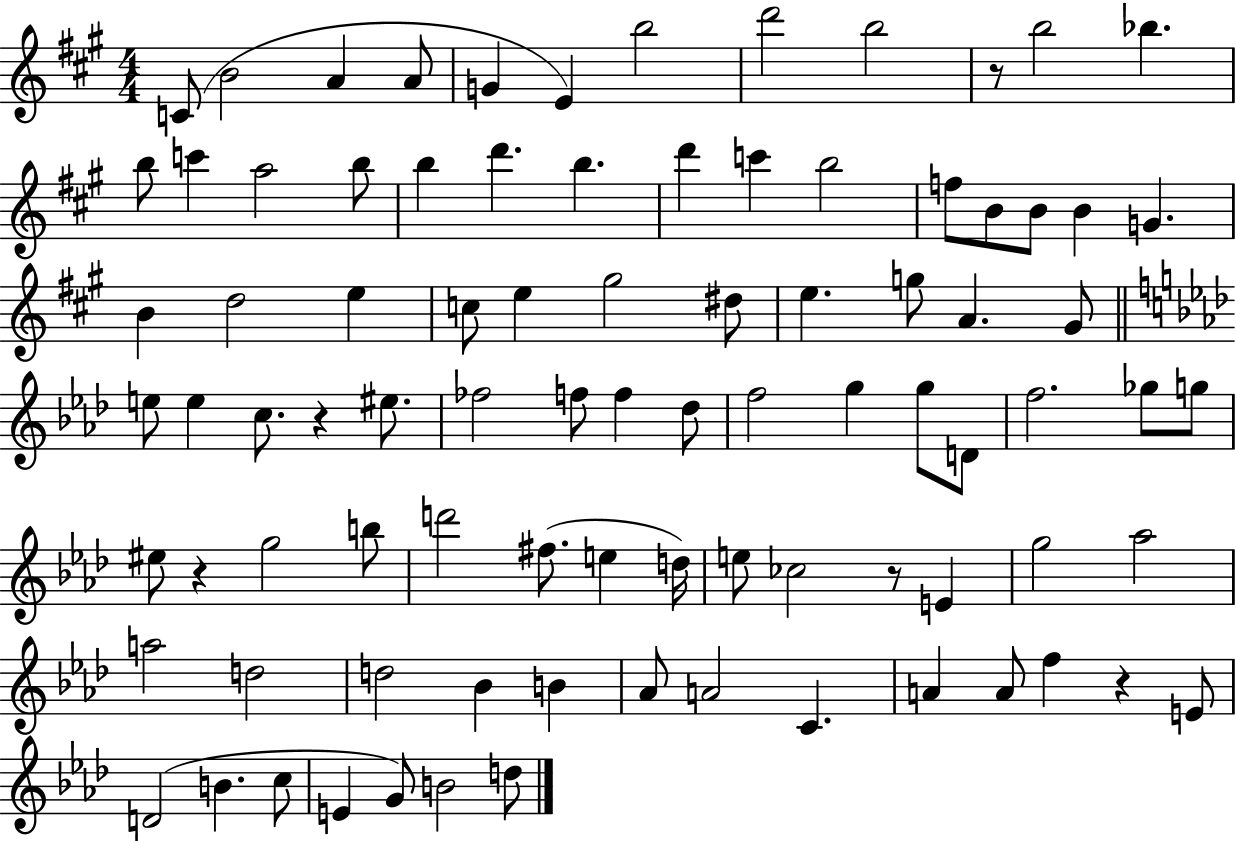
X:1
T:
M:4/4
L:1/8
K:A
(=C B4 A2 A | =G2 E2) b4 | d'4 b4 | z b4 _b3 |
b =c'2 a4 b | b2 d'3 b3 | d'2 =c'2 b4 | =f B B B2 =G3 |
B2 d4 e2 | =c e2 g4 ^d | e3 =g A3 ^G ||
K:Ab
=e =e2 c3/2 z2 ^e3/2 | _f4 =f =f2 d | f4 g2 g =D | f6 _g =g |
^e z2 g4 =b | =d'4 (^f3/2 =e2 =d/2) | =e _c4 z =E2 | g4 a4 |
=a4 =d4 | =d4 B2 =B2 | A =A4 C3 | =A2 =A f2 z2 =E |
(=D4 =B3 c | =E2 G) =B4 =d |]